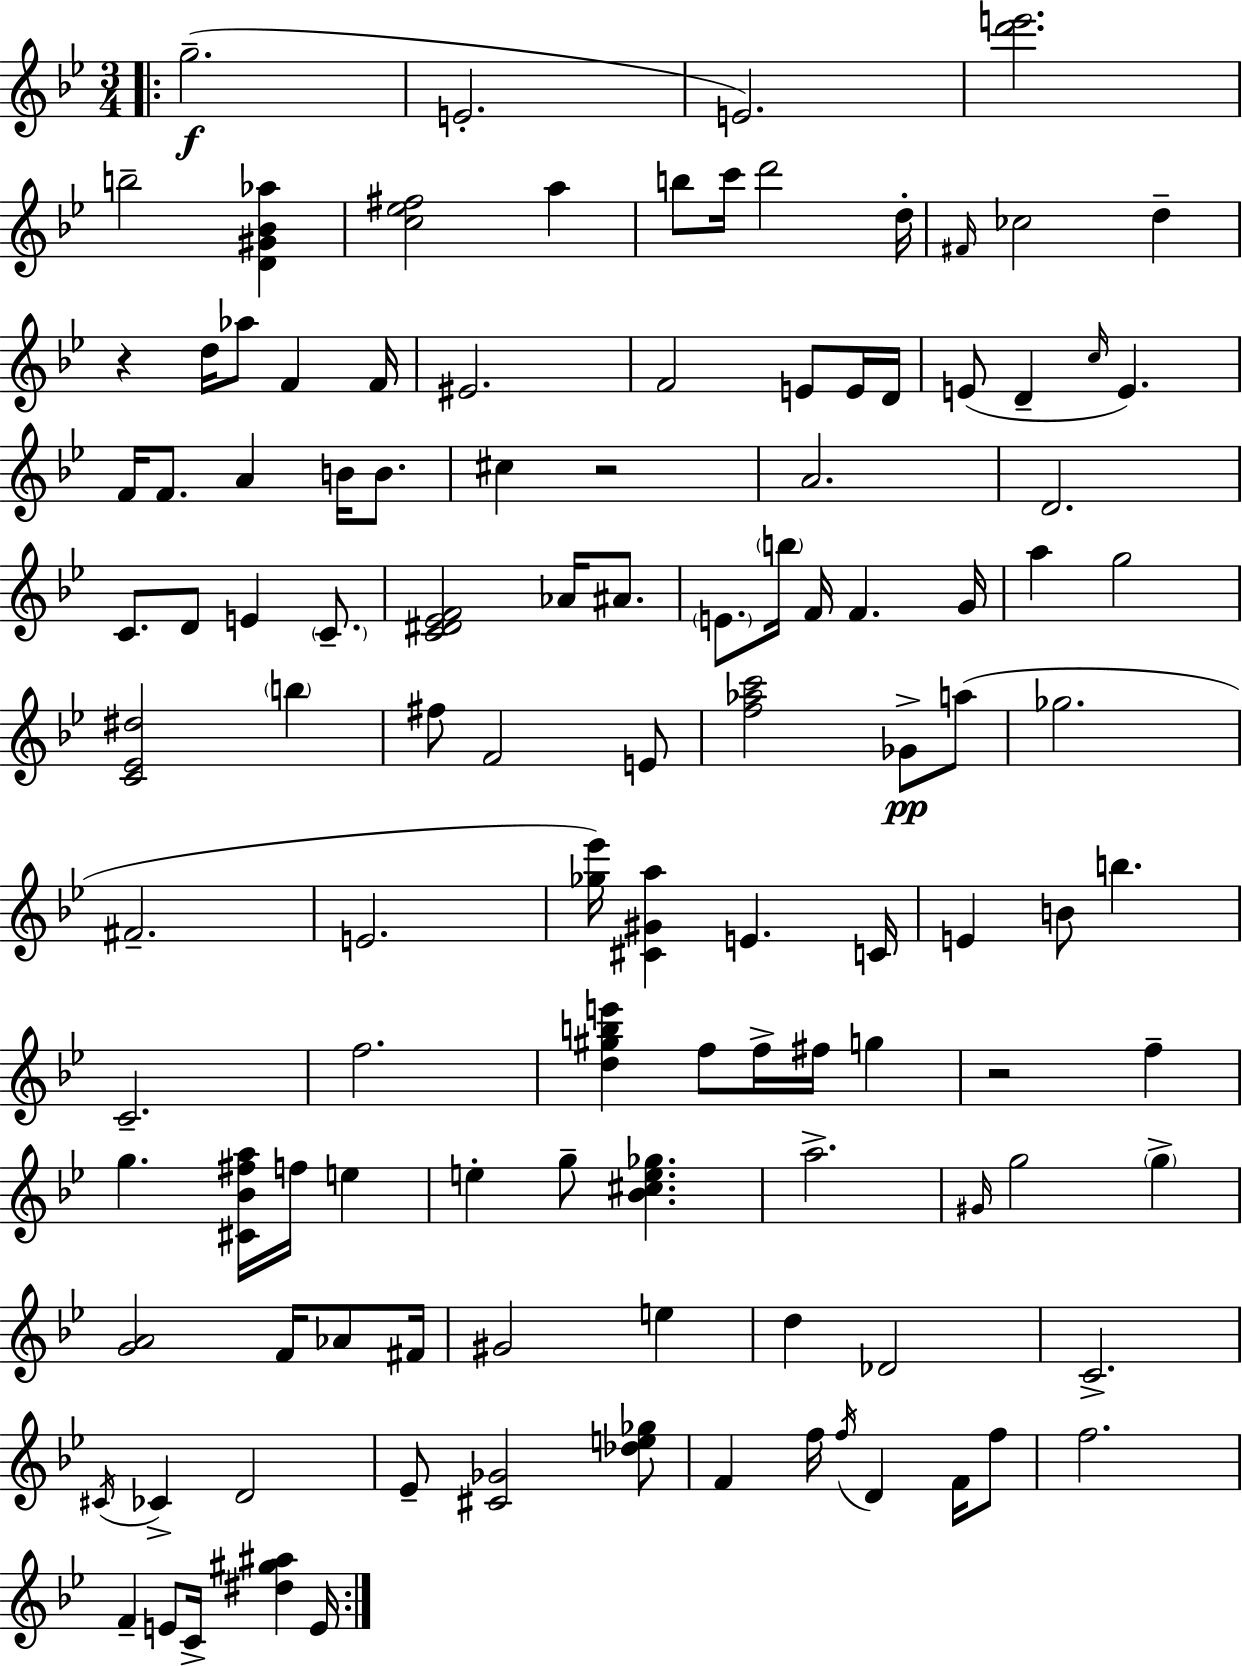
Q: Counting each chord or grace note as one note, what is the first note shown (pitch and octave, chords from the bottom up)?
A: G5